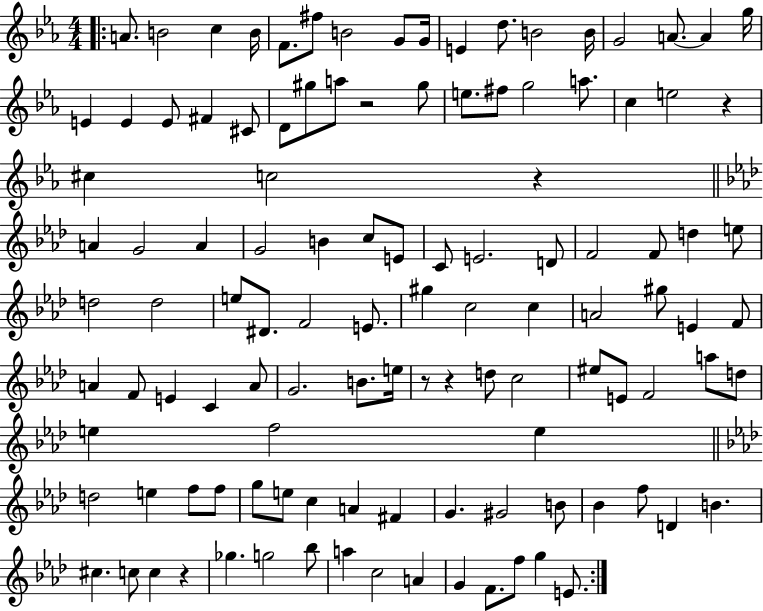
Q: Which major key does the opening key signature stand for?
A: Eb major